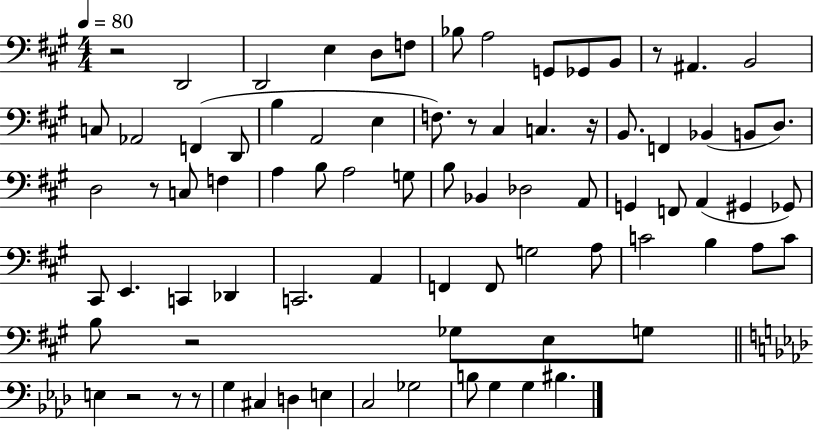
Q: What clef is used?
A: bass